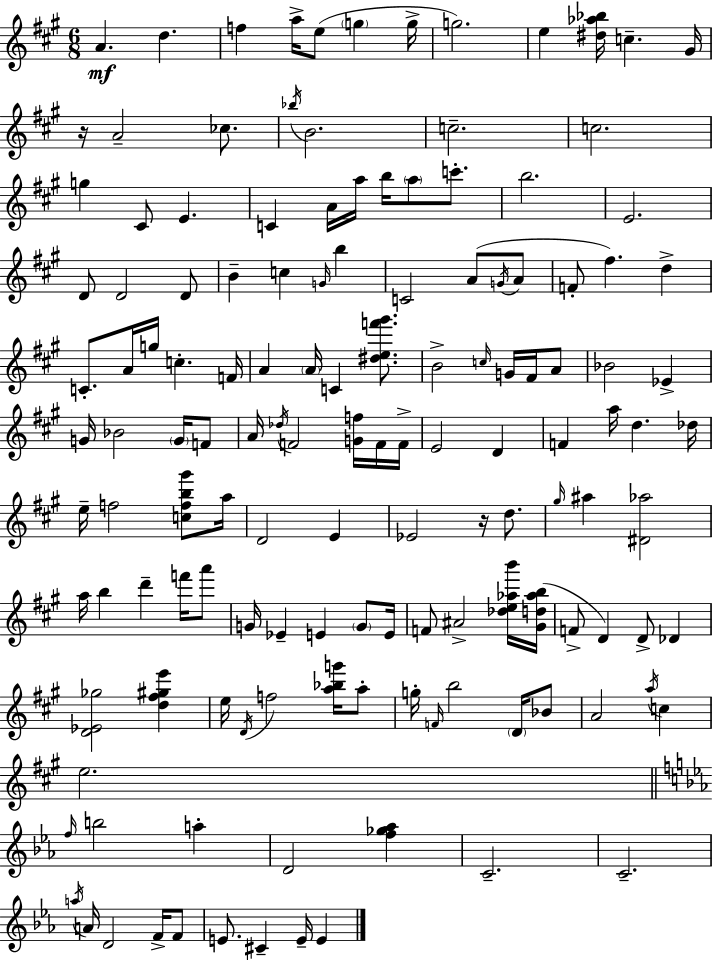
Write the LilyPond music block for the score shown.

{
  \clef treble
  \numericTimeSignature
  \time 6/8
  \key a \major
  a'4.\mf d''4. | f''4 a''16-> e''8( \parenthesize g''4 g''16-> | g''2.) | e''4 <dis'' aes'' bes''>16 c''4.-- gis'16 | \break r16 a'2-- ces''8. | \acciaccatura { bes''16 } b'2. | c''2.-- | c''2. | \break g''4 cis'8 e'4. | c'4 a'16 a''16 b''16 \parenthesize a''8 c'''8.-. | b''2. | e'2. | \break d'8 d'2 d'8 | b'4-- c''4 \grace { g'16 } b''4 | c'2 a'8( \acciaccatura { g'16 } a'8 | f'8-. fis''4.) d''4-> | \break c'8.-. a'16 g''16 c''4.-. f'16 | a'4 \parenthesize a'16 c'4 <dis'' e'' f''' gis'''>8. | b'2-> \grace { c''16 } g'16 fis'16 a'8 | bes'2 ees'4-> | \break g'16 bes'2 \parenthesize g'16 f'8 | a'16 \acciaccatura { des''16 } f'2 <g' f''>16 f'16 f'16-> | e'2 d'4 | f'4 a''16 d''4. des''16 | \break e''16-- f''2 <c'' f'' b'' gis'''>8 a''16 | d'2 e'4 | ees'2 r16 d''8. | \grace { gis''16 } ais''4 <dis' aes''>2 | \break a''16 b''4 d'''4-- f'''16 a'''8 | g'16 ees'4-- e'4 \parenthesize g'8 e'16 | f'8 ais'2-> <des'' e'' aes'' b'''>16 <gis' d'' aes'' b''>16( | f'8-> d'4) d'8-> des'4 | \break <d' ees' ges''>2 <d'' fis'' gis'' e'''>4 | e''16 \acciaccatura { d'16 } f''2 <a'' bes'' g'''>16 a''8-. | g''16-. \grace { f'16 } b''2 \parenthesize d'16 bes'8 | a'2 \acciaccatura { a''16 } c''4 | \break e''2. | \bar "||" \break \key ees \major \grace { f''16 } b''2 a''4-. | d'2 <f'' ges'' aes''>4 | c'2.-- | c'2.-- | \break \acciaccatura { a''16 } a'16 d'2 f'16-> f'8 | e'8. cis'4-- e'16-- e'4 | \bar "|."
}